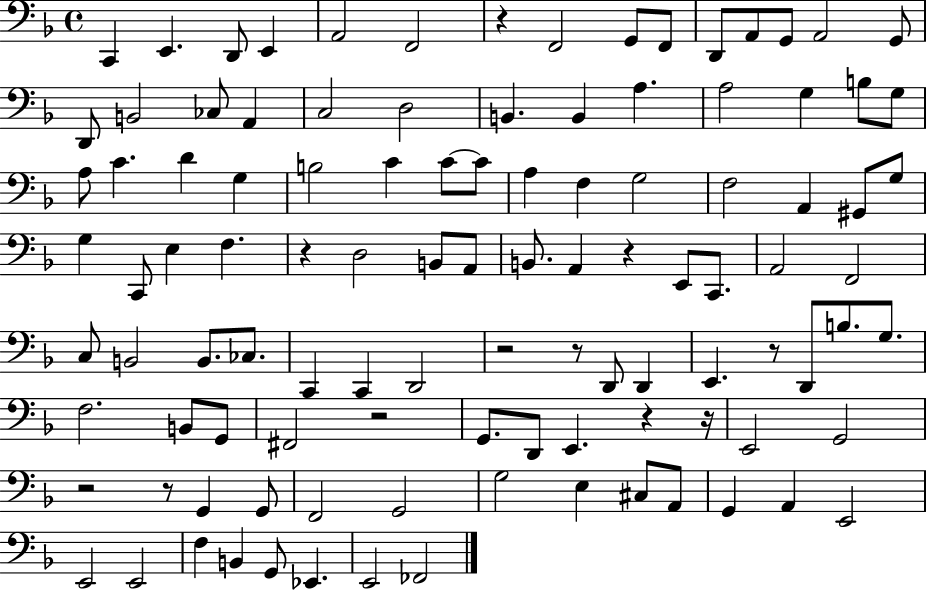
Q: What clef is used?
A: bass